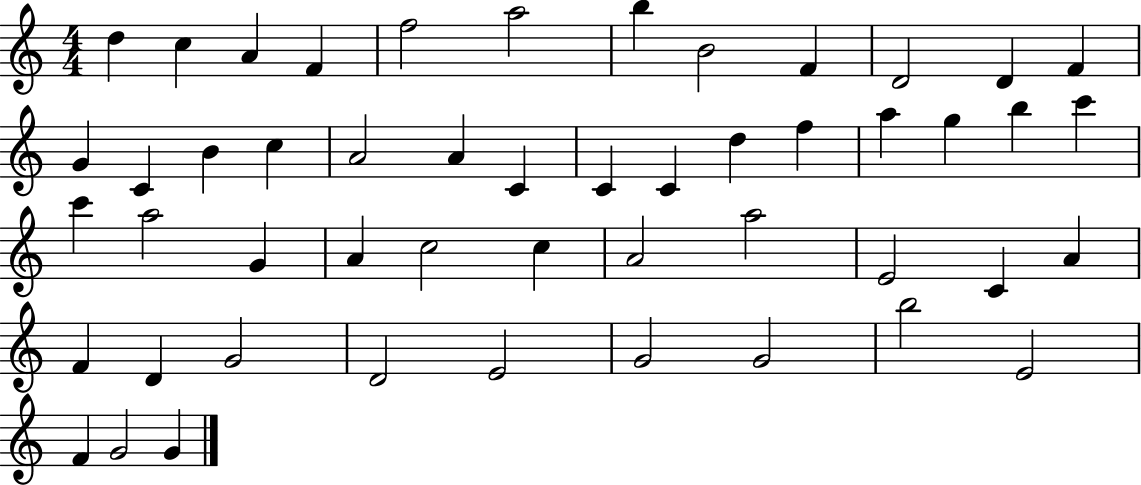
D5/q C5/q A4/q F4/q F5/h A5/h B5/q B4/h F4/q D4/h D4/q F4/q G4/q C4/q B4/q C5/q A4/h A4/q C4/q C4/q C4/q D5/q F5/q A5/q G5/q B5/q C6/q C6/q A5/h G4/q A4/q C5/h C5/q A4/h A5/h E4/h C4/q A4/q F4/q D4/q G4/h D4/h E4/h G4/h G4/h B5/h E4/h F4/q G4/h G4/q